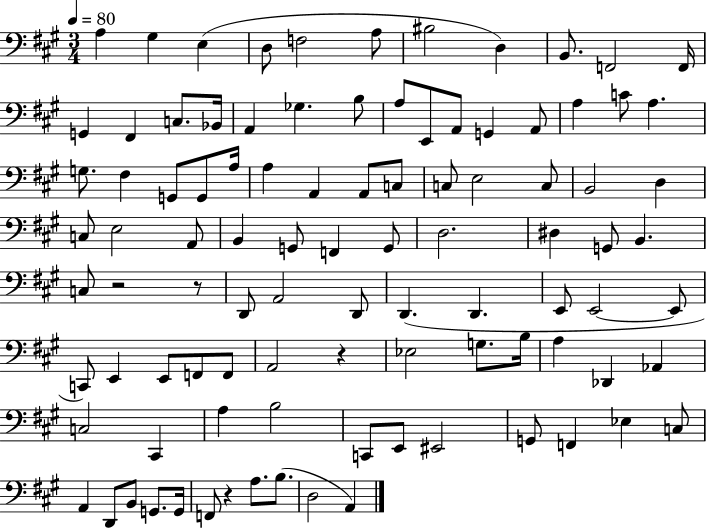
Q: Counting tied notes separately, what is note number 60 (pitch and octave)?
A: E2